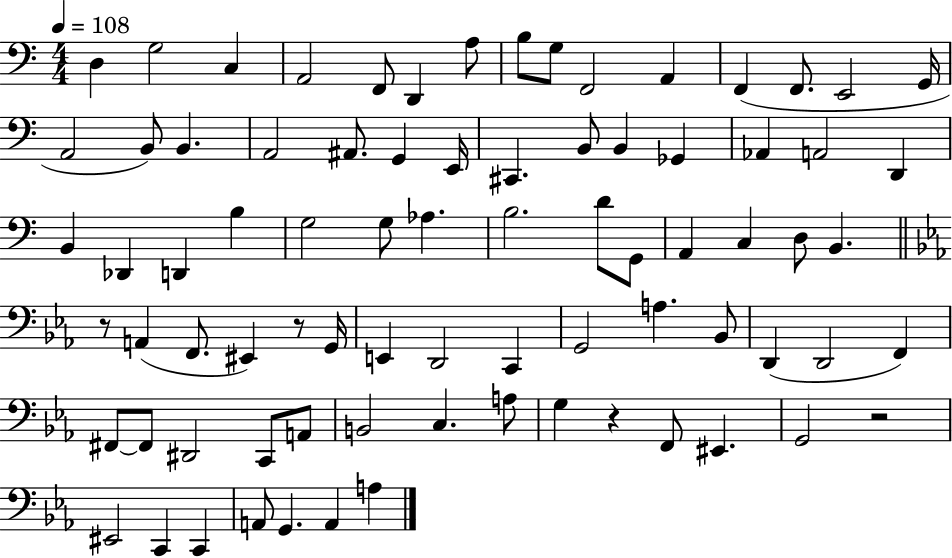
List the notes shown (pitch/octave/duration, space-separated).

D3/q G3/h C3/q A2/h F2/e D2/q A3/e B3/e G3/e F2/h A2/q F2/q F2/e. E2/h G2/s A2/h B2/e B2/q. A2/h A#2/e. G2/q E2/s C#2/q. B2/e B2/q Gb2/q Ab2/q A2/h D2/q B2/q Db2/q D2/q B3/q G3/h G3/e Ab3/q. B3/h. D4/e G2/e A2/q C3/q D3/e B2/q. R/e A2/q F2/e. E#2/q R/e G2/s E2/q D2/h C2/q G2/h A3/q. Bb2/e D2/q D2/h F2/q F#2/e F#2/e D#2/h C2/e A2/e B2/h C3/q. A3/e G3/q R/q F2/e E#2/q. G2/h R/h E#2/h C2/q C2/q A2/e G2/q. A2/q A3/q